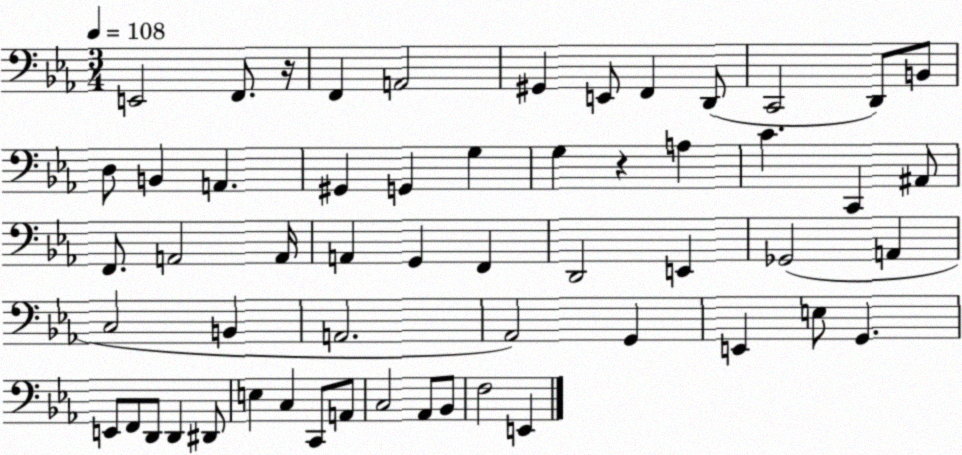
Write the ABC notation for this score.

X:1
T:
M:3/4
L:1/8
Q:1/4=108
K:Eb clef=bass
=E,,4 F,,3/2 z/2 | F,,2 =A,,4 | ^G,,2 =E,, F,,2 (D,, | C,,4 D,,) =B,, |
D, =B,,2 =A,,3 | ^G,,2 =G,,2 =G,2 | G,2 z2 =A,2 | C3 C,,2 ^A,, |
F,,3/2 =A,,4 =A,,/2 | =A,,2 G,,2 F,,2 | D,,4 =E,,2 | (_G,,4 =A,,2 |
C,4 =B,,2 | =A,,6 | A,,4) G,,2 | =E,,2 =E, G,,3 |
=E,, F,, D,, D,,2 ^D,, | =E,2 C,2 C,, =A,, | C,4 A,, B,, | F,4 =E,,2 |]